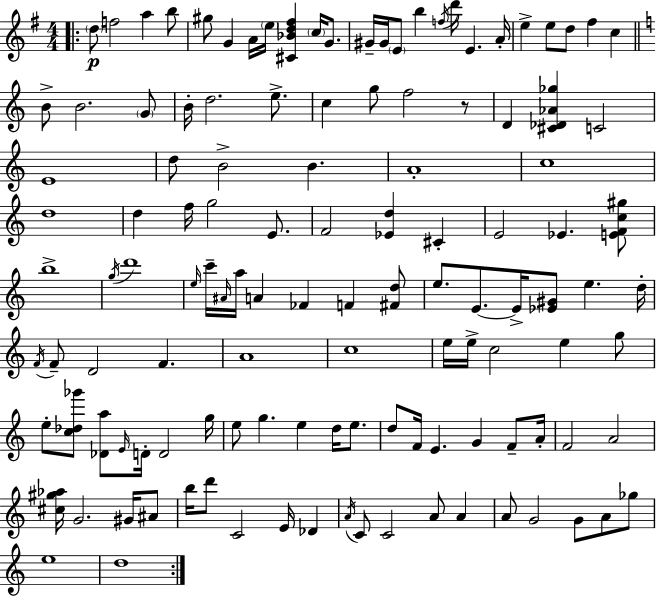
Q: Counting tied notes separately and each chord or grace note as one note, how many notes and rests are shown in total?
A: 123